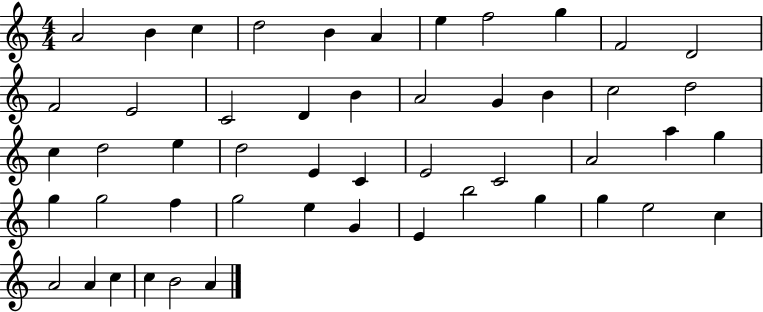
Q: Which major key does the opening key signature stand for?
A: C major